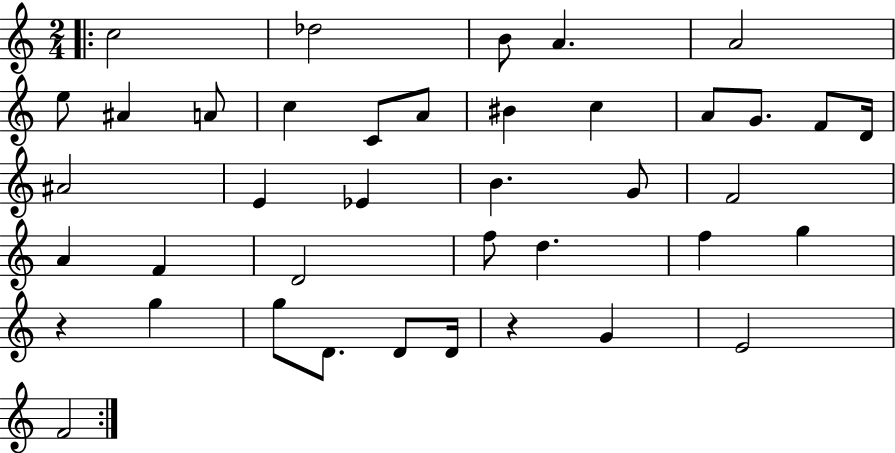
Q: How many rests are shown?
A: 2